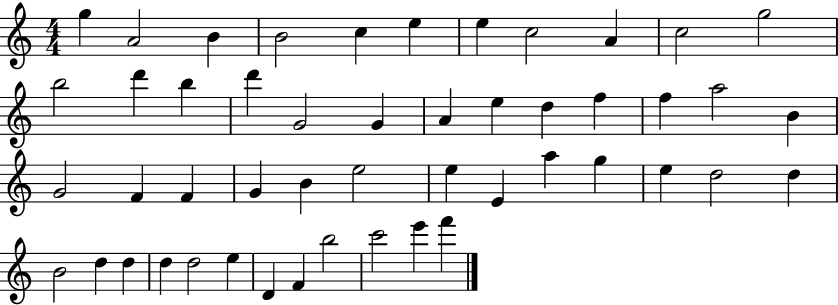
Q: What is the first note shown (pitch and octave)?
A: G5